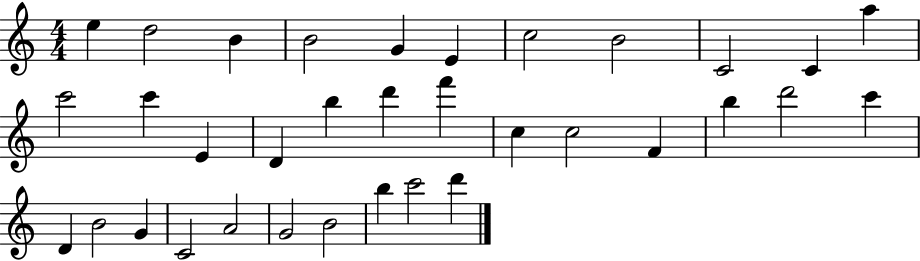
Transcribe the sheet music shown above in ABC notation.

X:1
T:
M:4/4
L:1/8
K:C
e2 d4 B2 | B4 G2 E2 | c4 B4 | C4 C2 a2 |
c'4 c'2 E2 | D2 b2 d'2 f'2 | c2 c4 F2 | b2 d'4 c'2 |
D2 B4 G2 | C4 A4 | G4 B4 | b2 c'4 d'2 |]